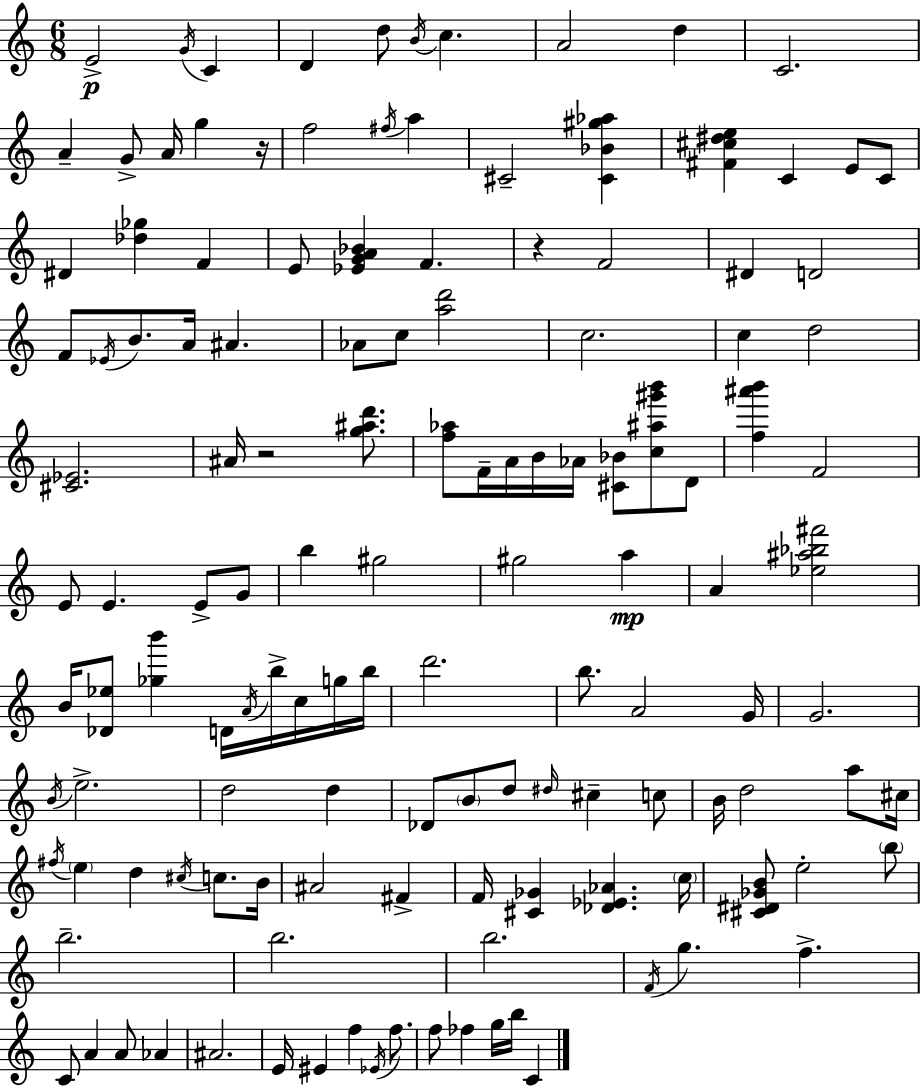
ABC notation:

X:1
T:
M:6/8
L:1/8
K:C
!p!!accent!E4 {/G/2} C2 | D2 d {/B/2} c3 | A4 d2 | C6 |
!tenuto!A2 !accent!G A/2 g2 z/2 | f4 {/^f/2} a2 | !tenuto!^C4 [^C_B^g_a]2 | [^F^c^de]2 =C2 E =C |
^D2 [_d_g]2 F2 | E [_EGA_B]2 F3 | z2 F4 | ^D2 =D4 |
F {/_E/2} B3/2 A/2 ^A3 | _A c [=ad']4 | c6 | c2 d4 |
[^C_E]6 | ^A/2 z4 [g^ad']3/2 | [f_a] !tenuto!F/2 =A/2 B/2 _A/2 [^C_B] [=c^a^g'=b'] D | [f^a'b']2 F4 |
E E3 !accent!E G | b2 ^g4 | ^g4 !mp!a2 | A2 [_e^a_b^f']4 |
B/2 [_D_e] [_gb']2 =D/2 {/A/2} !accent!b/2 c/2 =g/2 b/2 | d'6 | b3/2 A4 G/2 | G6 |
{/B/2} !accent!e6 | d4 d2 | _D B =d {^d/2} !tenuto!^c2 =c | B/2 d4 a ^c/2 |
{/^f/2} e2 d2 {/^c/2} =c3/2 B/2 | ^A4 !accent!^F2 | F/2 [^C_G]2 [_D_E_A]3 =c/2 | [^C^D_GB] .e4 b |
!tenuto!b6 | b6 | b6 | {/F/2} g3 !accent!f3 |
C A2 A _A2 | ^A6 | E/2 ^E2 f2 {/_E/2} f3/2 | f _f2 g/2 b/2 C2 |]